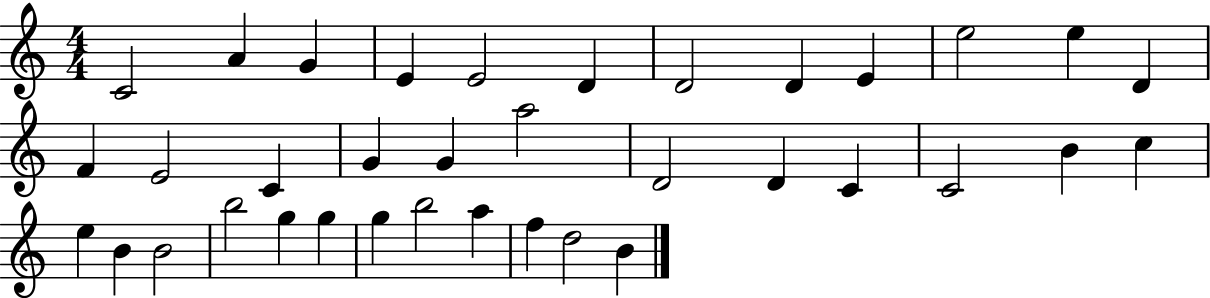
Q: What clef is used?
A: treble